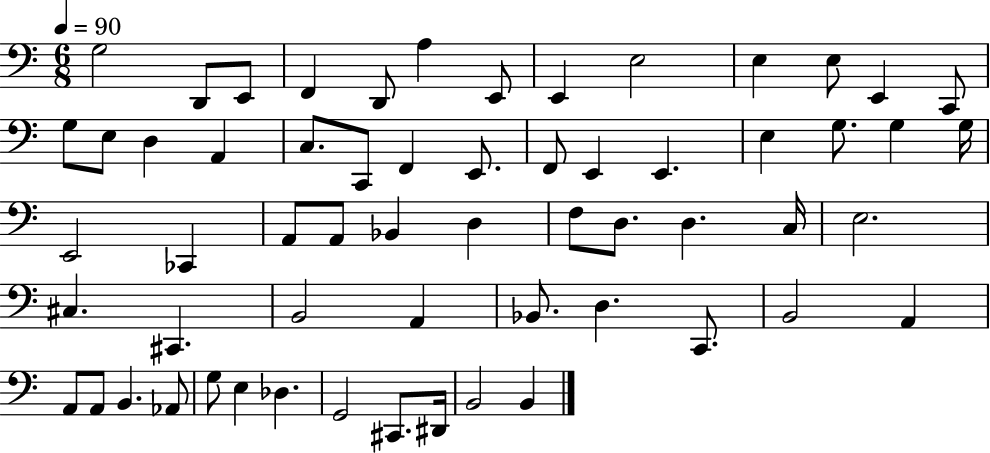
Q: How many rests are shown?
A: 0